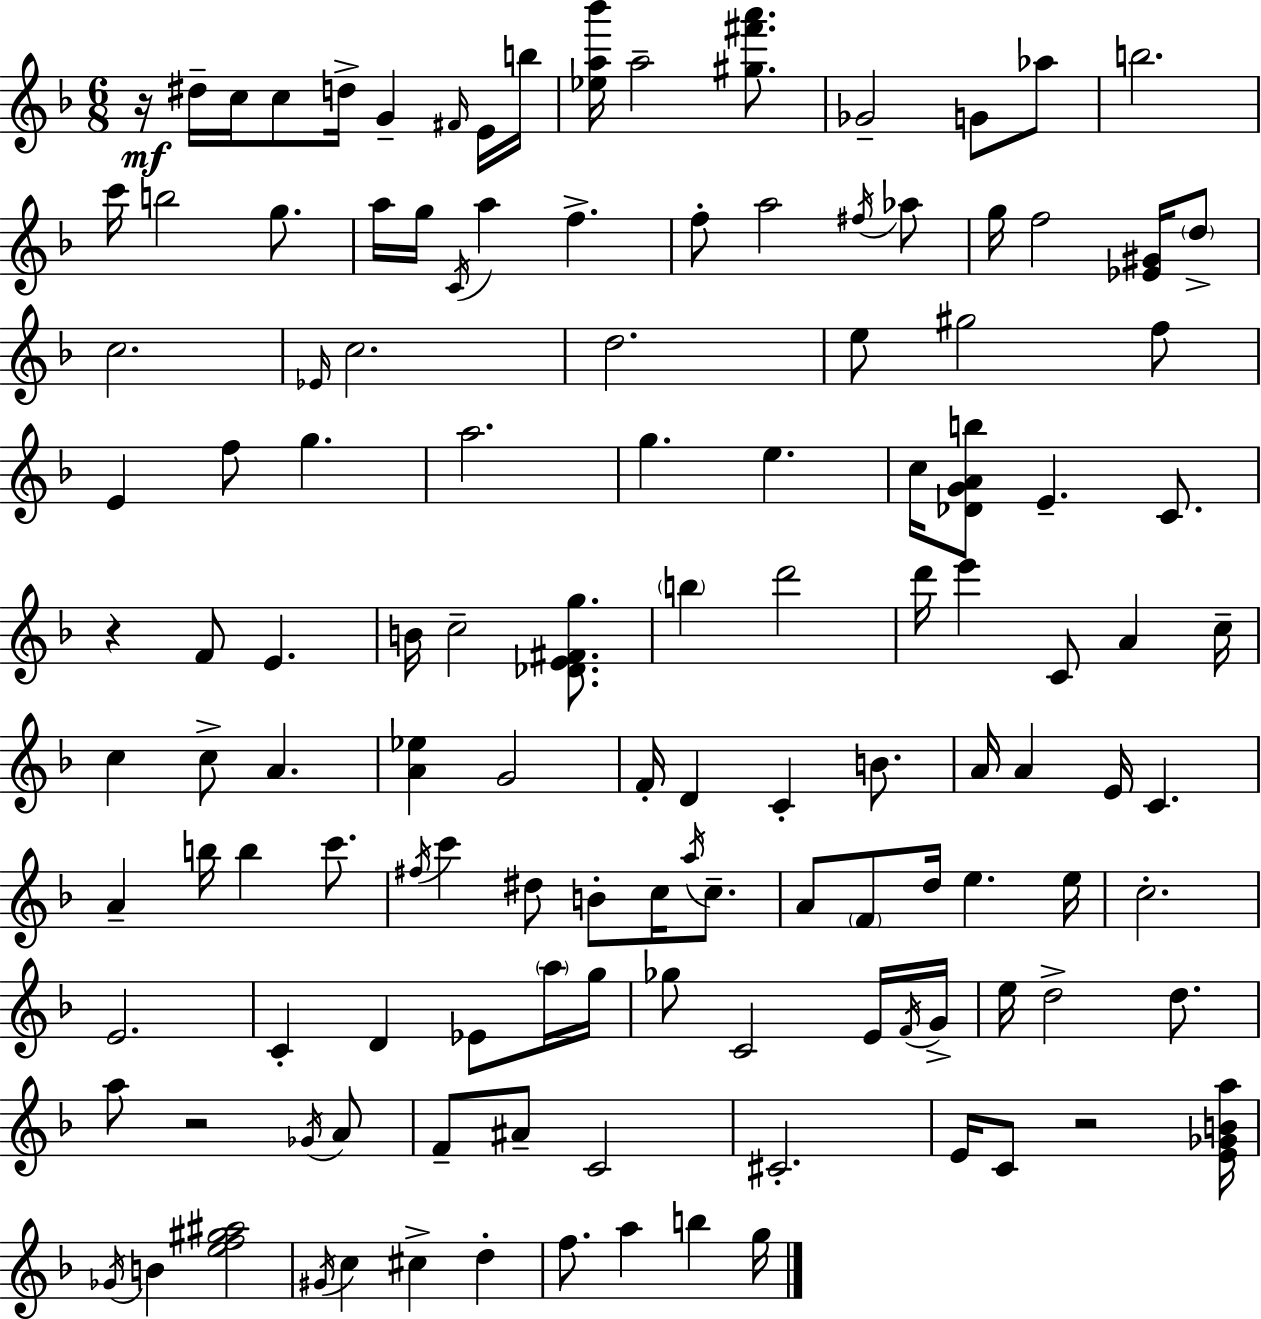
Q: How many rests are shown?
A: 4